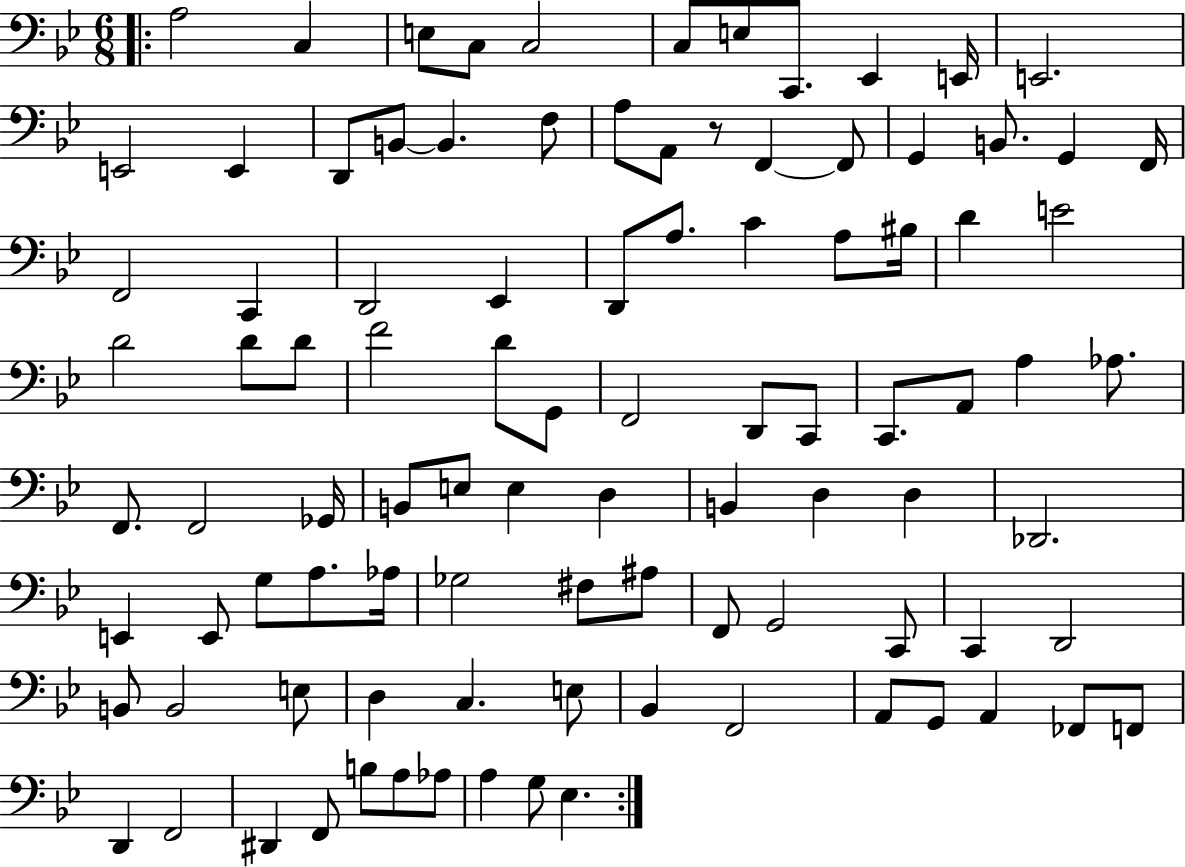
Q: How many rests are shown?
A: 1